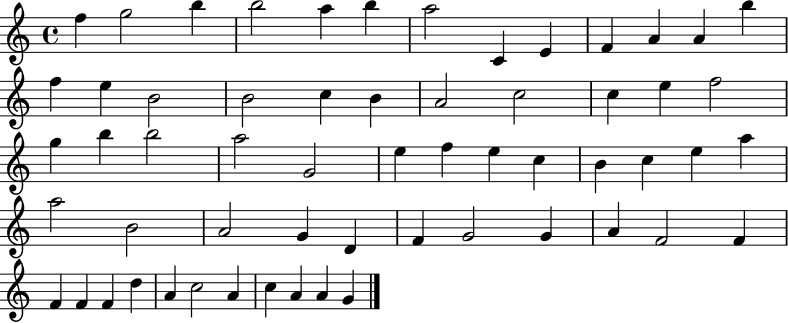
F5/q G5/h B5/q B5/h A5/q B5/q A5/h C4/q E4/q F4/q A4/q A4/q B5/q F5/q E5/q B4/h B4/h C5/q B4/q A4/h C5/h C5/q E5/q F5/h G5/q B5/q B5/h A5/h G4/h E5/q F5/q E5/q C5/q B4/q C5/q E5/q A5/q A5/h B4/h A4/h G4/q D4/q F4/q G4/h G4/q A4/q F4/h F4/q F4/q F4/q F4/q D5/q A4/q C5/h A4/q C5/q A4/q A4/q G4/q